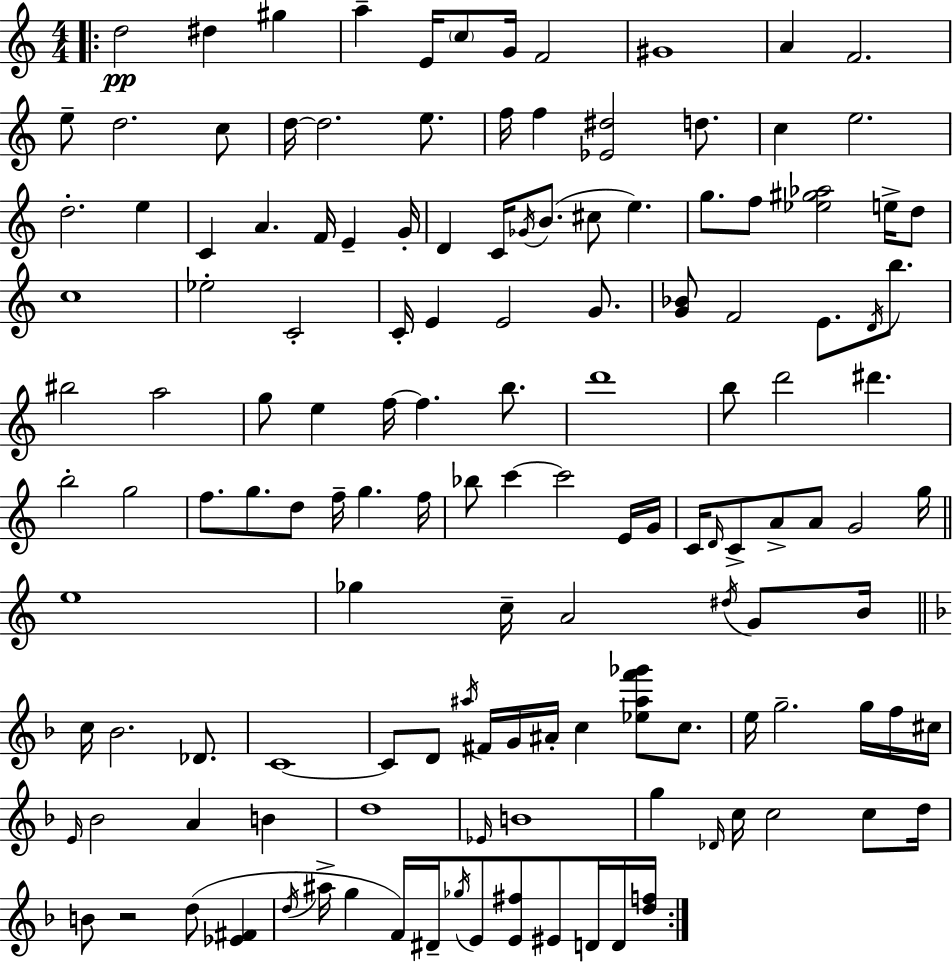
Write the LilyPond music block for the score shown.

{
  \clef treble
  \numericTimeSignature
  \time 4/4
  \key c \major
  \repeat volta 2 { \bar ".|:" d''2\pp dis''4 gis''4 | a''4-- e'16 \parenthesize c''8 g'16 f'2 | gis'1 | a'4 f'2. | \break e''8-- d''2. c''8 | d''16~ d''2. e''8. | f''16 f''4 <ees' dis''>2 d''8. | c''4 e''2. | \break d''2.-. e''4 | c'4 a'4. f'16 e'4-- g'16-. | d'4 c'16 \acciaccatura { ges'16 }( b'8. cis''8 e''4.) | g''8. f''8 <ees'' gis'' aes''>2 e''16-> d''8 | \break c''1 | ees''2-. c'2-. | c'16-. e'4 e'2 g'8. | <g' bes'>8 f'2 e'8. \acciaccatura { d'16 } b''8. | \break bis''2 a''2 | g''8 e''4 f''16~ f''4. b''8. | d'''1 | b''8 d'''2 dis'''4. | \break b''2-. g''2 | f''8. g''8. d''8 f''16-- g''4. f''16 | bes''8 c'''4~ c'''2 e'16 g'16 | c'16 \grace { d'16 } c'8-> a'8-> a'8 g'2 g''16 | \break \bar "||" \break \key c \major e''1 | ges''4 c''16-- a'2 \acciaccatura { dis''16 } g'8 b'16 | \bar "||" \break \key f \major c''16 bes'2. des'8. | c'1~ | c'8 d'8 \acciaccatura { ais''16 } fis'16 g'16 ais'16-. c''4 <ees'' ais'' f''' ges'''>8 c''8. | e''16 g''2.-- g''16 f''16 cis''16 | \break \grace { e'16 } bes'2 a'4 b'4 | d''1 | \grace { ees'16 } b'1 | g''4 \grace { des'16 } c''16 c''2 c''8 d''16 | \break b'8 r2 d''8( <ees' fis'>4 | \acciaccatura { d''16 } ais''16-> g''4 f'16) dis'16-- \acciaccatura { ges''16 } e'8 <e' fis''>8 eis'8 d'16 d'16 <d'' f''>16 | }
}